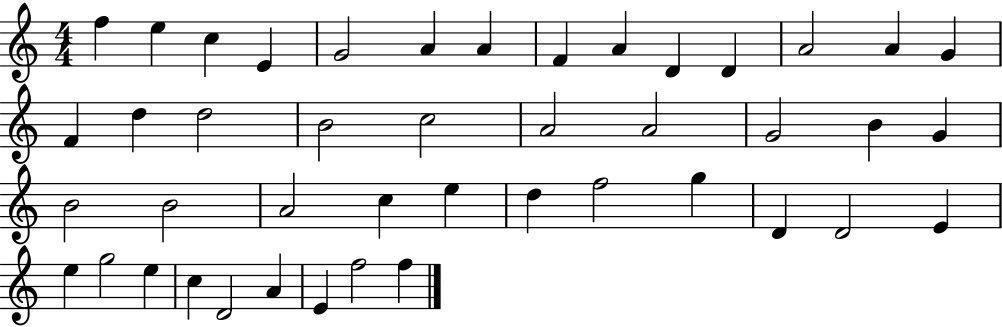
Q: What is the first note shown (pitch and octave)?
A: F5